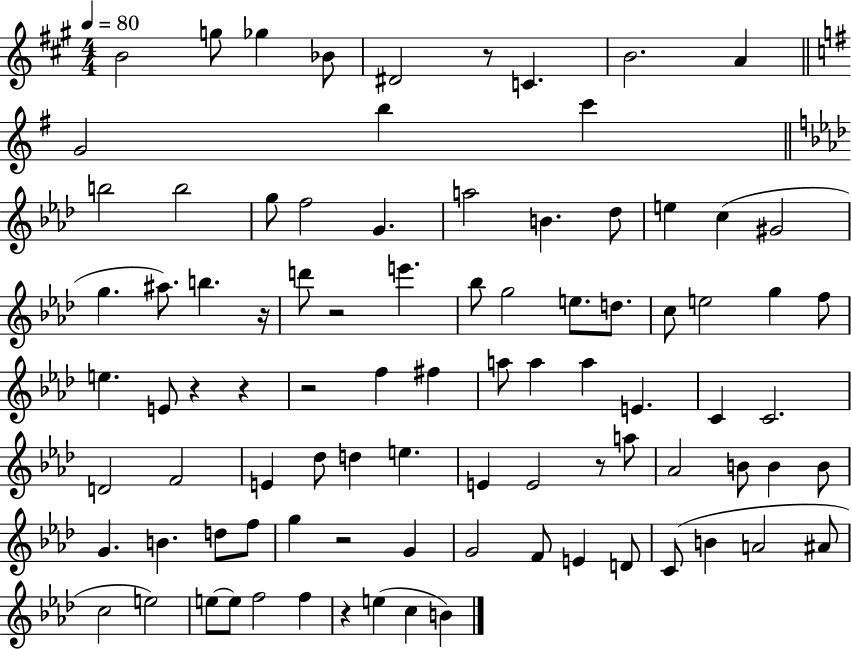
B4/h G5/e Gb5/q Bb4/e D#4/h R/e C4/q. B4/h. A4/q G4/h B5/q C6/q B5/h B5/h G5/e F5/h G4/q. A5/h B4/q. Db5/e E5/q C5/q G#4/h G5/q. A#5/e. B5/q. R/s D6/e R/h E6/q. Bb5/e G5/h E5/e. D5/e. C5/e E5/h G5/q F5/e E5/q. E4/e R/q R/q R/h F5/q F#5/q A5/e A5/q A5/q E4/q. C4/q C4/h. D4/h F4/h E4/q Db5/e D5/q E5/q. E4/q E4/h R/e A5/e Ab4/h B4/e B4/q B4/e G4/q. B4/q. D5/e F5/e G5/q R/h G4/q G4/h F4/e E4/q D4/e C4/e B4/q A4/h A#4/e C5/h E5/h E5/e E5/e F5/h F5/q R/q E5/q C5/q B4/q